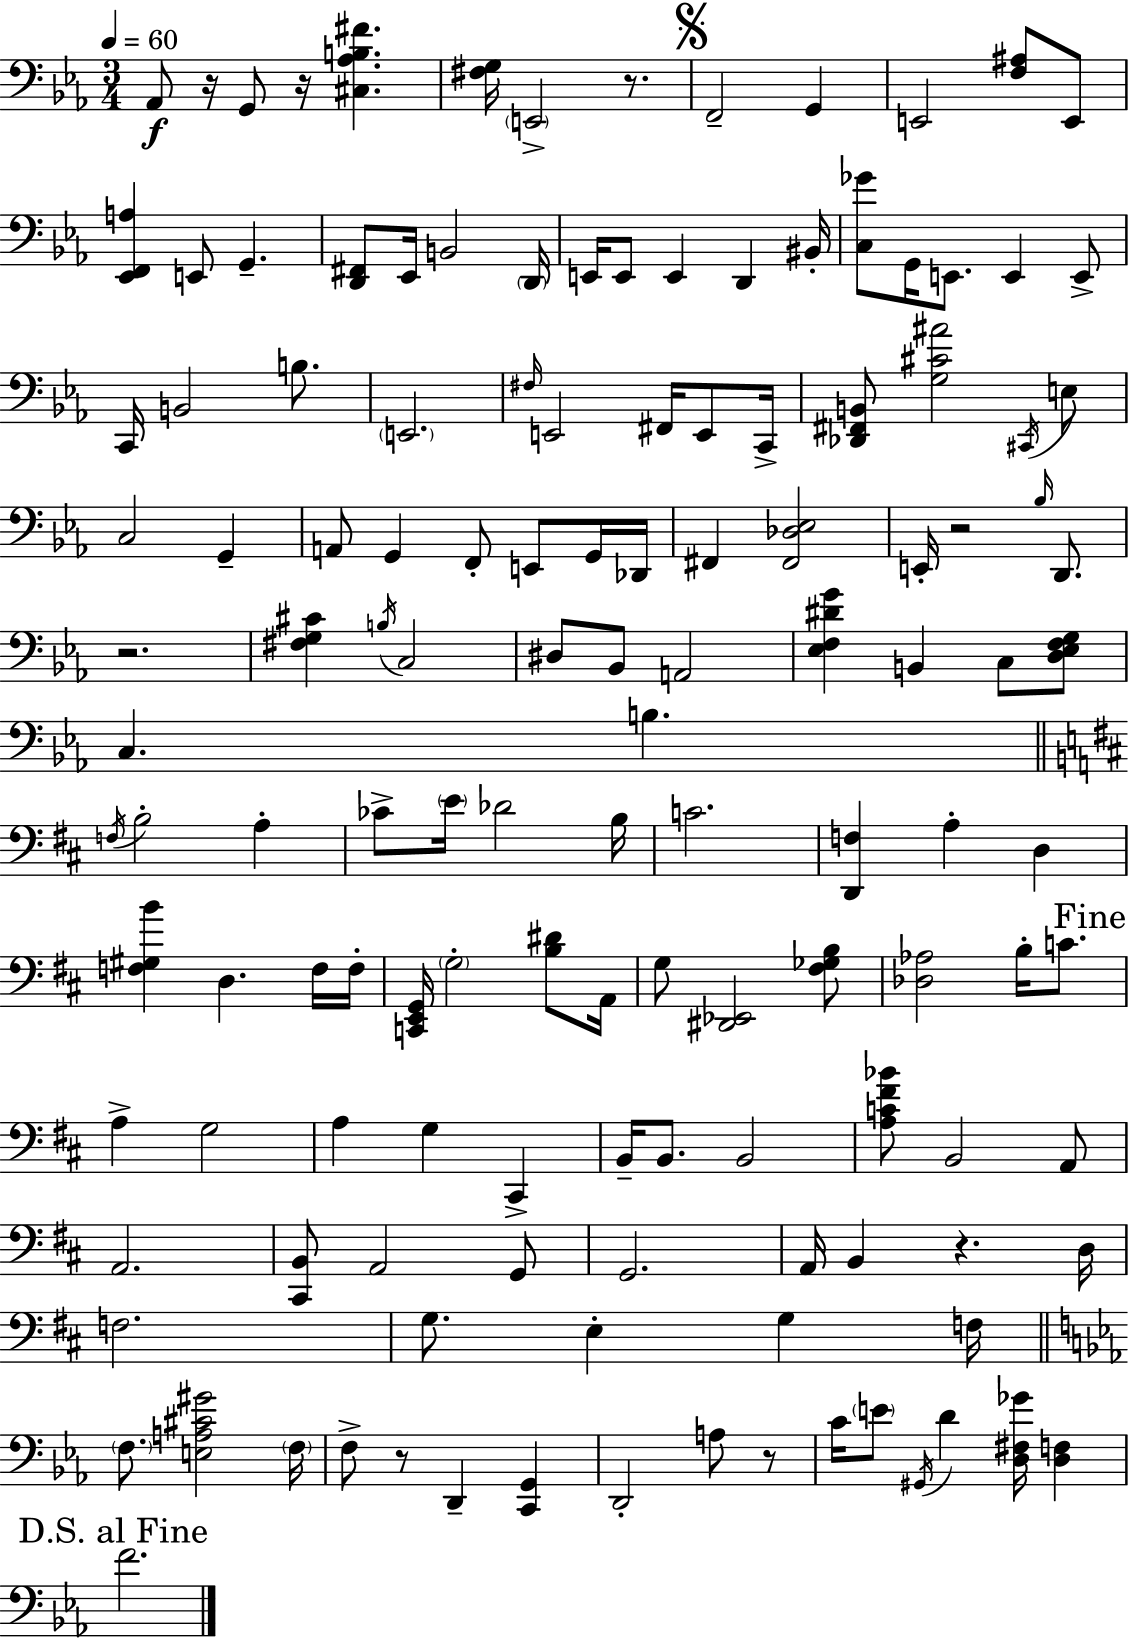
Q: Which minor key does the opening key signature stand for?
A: C minor